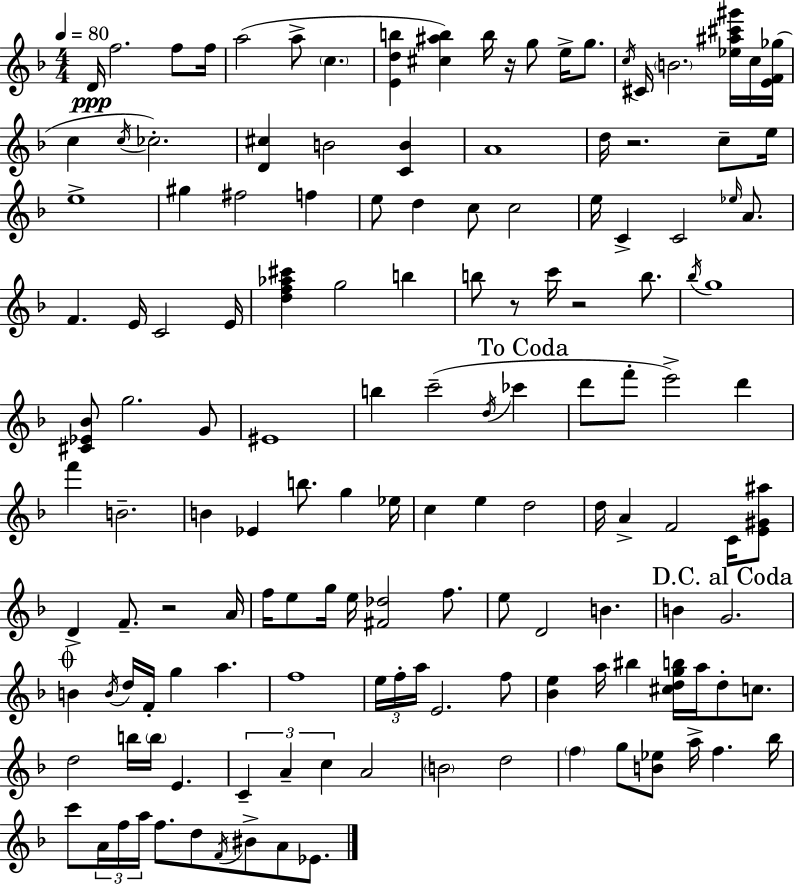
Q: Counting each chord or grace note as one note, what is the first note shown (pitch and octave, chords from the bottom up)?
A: D4